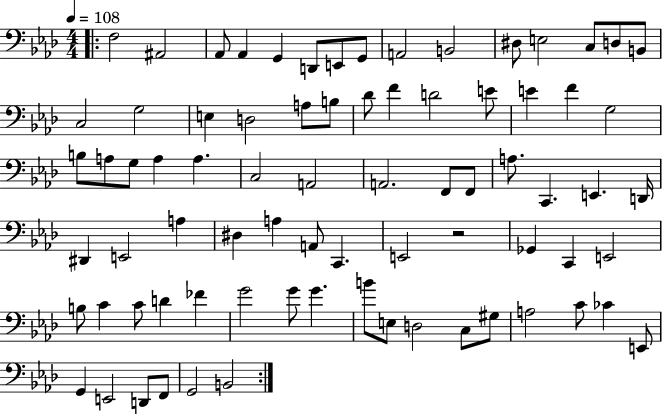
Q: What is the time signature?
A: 4/4